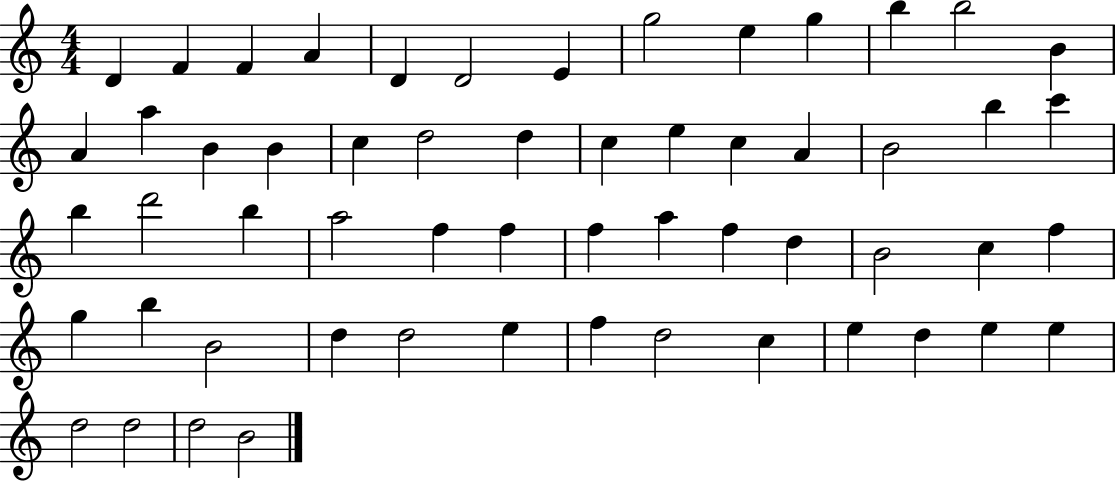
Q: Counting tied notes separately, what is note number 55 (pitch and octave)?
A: D5